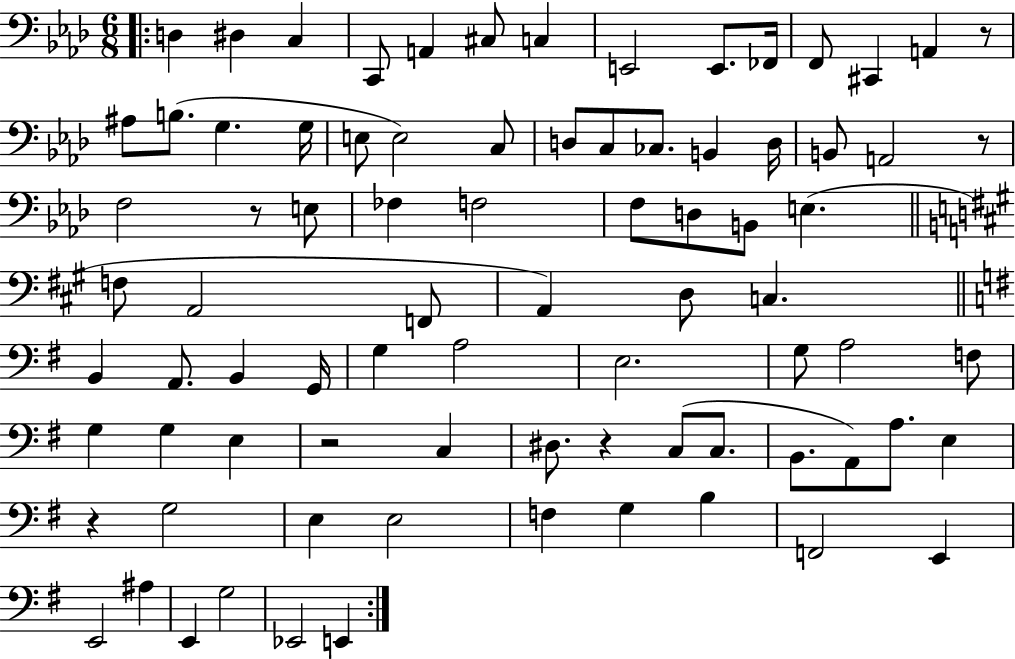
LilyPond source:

{
  \clef bass
  \numericTimeSignature
  \time 6/8
  \key aes \major
  \repeat volta 2 { \bar ".|:" d4 dis4 c4 | c,8 a,4 cis8 c4 | e,2 e,8. fes,16 | f,8 cis,4 a,4 r8 | \break ais8 b8.( g4. g16 | e8 e2) c8 | d8 c8 ces8. b,4 d16 | b,8 a,2 r8 | \break f2 r8 e8 | fes4 f2 | f8 d8 b,8 e4.( | \bar "||" \break \key a \major f8 a,2 f,8 | a,4) d8 c4. | \bar "||" \break \key g \major b,4 a,8. b,4 g,16 | g4 a2 | e2. | g8 a2 f8 | \break g4 g4 e4 | r2 c4 | dis8. r4 c8( c8. | b,8. a,8) a8. e4 | \break r4 g2 | e4 e2 | f4 g4 b4 | f,2 e,4 | \break e,2 ais4 | e,4 g2 | ees,2 e,4 | }
}